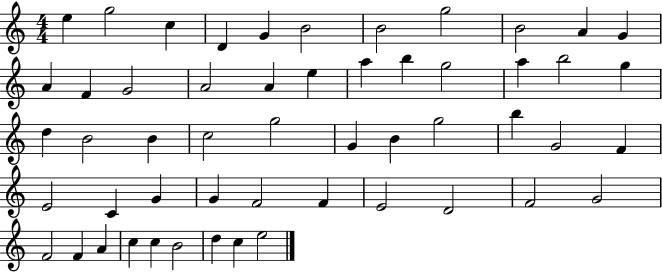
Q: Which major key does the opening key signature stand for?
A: C major